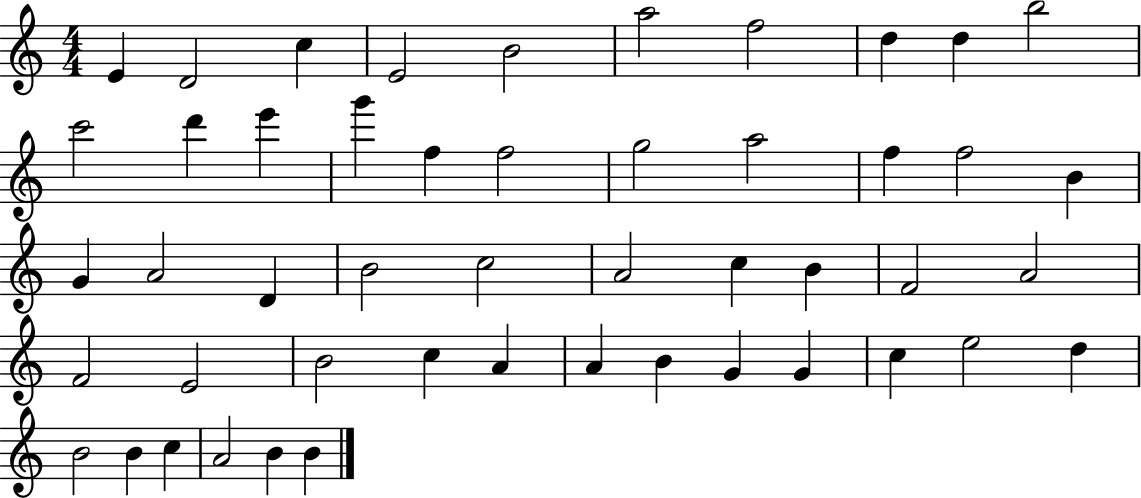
X:1
T:
M:4/4
L:1/8
K:C
E2 D4 c2 | E4 B4 | a4 f4 | d2 d2 b4 |
c'4 d'2 e'2 | g'2 f2 f4 | g4 a4 | f2 f4 B2 |
G2 A4 D2 | B4 c4 | A4 c2 B2 | F4 A4 |
F4 E4 | B4 c2 A2 | A2 B2 G2 G2 | c2 e4 d2 |
B4 B2 c2 | A4 B2 B2 |]